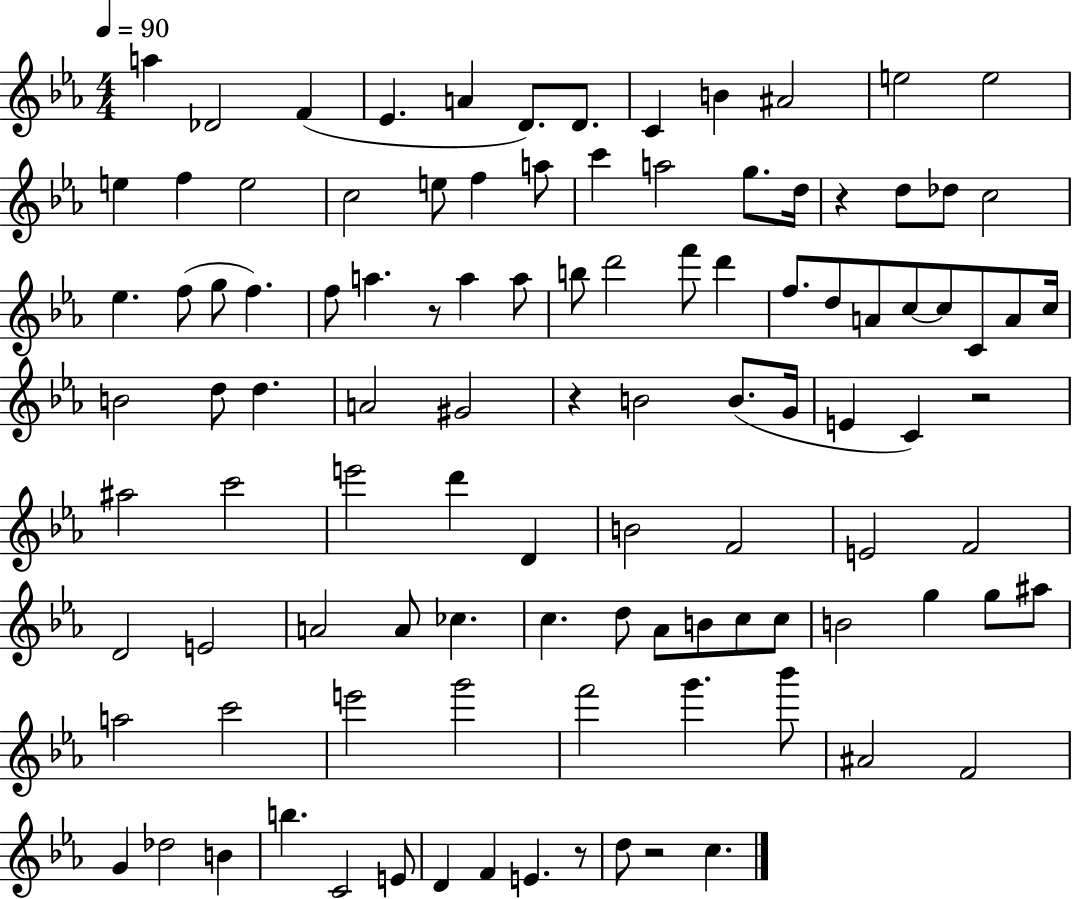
X:1
T:
M:4/4
L:1/8
Q:1/4=90
K:Eb
=a2 _D4 (F2 | E3 =A2 D3/2) D3/2 | C2 =B2 ^A4 | =e4 =e4 |
=e2 f2 =e4 | c4 =e f2 =a | c'2 =a4 g3/2 d/2 | z2 d _d c4 |
e3 (f g f3) | f =a3 z =a2 =a | =b d'4 f' d'2 | f3/2 d =A c- c C =A c/2 |
=B4 d d3 | =A4 ^G4 | z2 =B4 (=B3/2 G/2 | =E2 C2) z4 |
^a4 c'4 | =e'4 d'2 D2 | =B4 F4 | =E4 F4 |
D4 =E4 | =A4 =A _c3 | c3 d A =B c c | =B4 g2 g ^a |
=a4 c'4 | =e'4 g'4 | f'4 g'3 b' | ^A4 F4 |
G2 _d4 =B2 | =b3 C4 =E | D2 F2 =E3 z | d z4 c3 |]